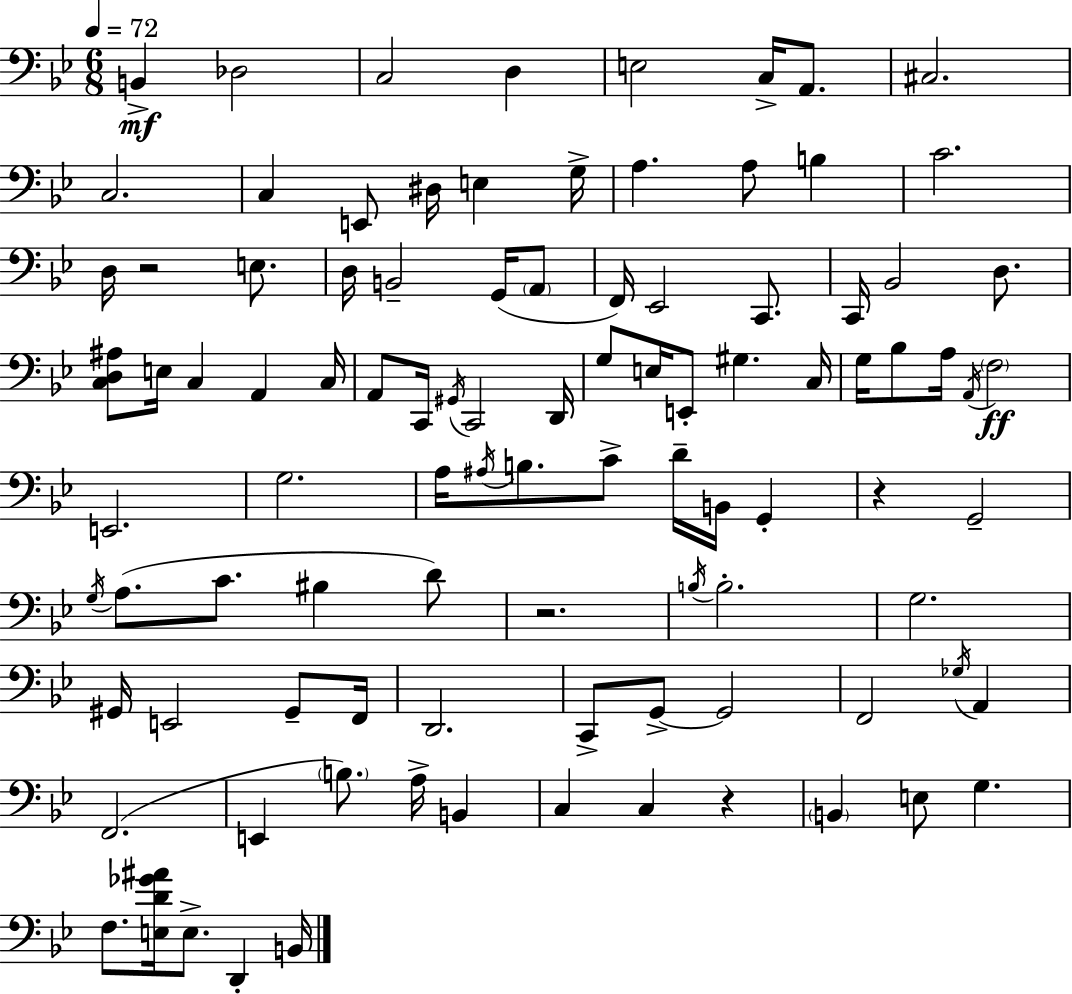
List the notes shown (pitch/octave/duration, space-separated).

B2/q Db3/h C3/h D3/q E3/h C3/s A2/e. C#3/h. C3/h. C3/q E2/e D#3/s E3/q G3/s A3/q. A3/e B3/q C4/h. D3/s R/h E3/e. D3/s B2/h G2/s A2/e F2/s Eb2/h C2/e. C2/s Bb2/h D3/e. [C3,D3,A#3]/e E3/s C3/q A2/q C3/s A2/e C2/s {G#2/s} C2/h D2/s G3/e E3/s E2/e G#3/q. C3/s G3/s Bb3/e A3/s {A2/s} F3/h E2/h. G3/h. A3/s {A#3/s} B3/e. C4/e D4/s B2/s G2/q R/q G2/h {G3/s} A3/e. C4/e. B#3/q D4/e R/h. {B3/s} B3/h. G3/h. G#2/s E2/h G#2/e F2/s D2/h. C2/e G2/e G2/h F2/h {Gb3/s} A2/q F2/h. E2/q B3/e. A3/s B2/q C3/q C3/q R/q B2/q E3/e G3/q. F3/e. [E3,D4,Gb4,A#4]/s E3/e. D2/q B2/s